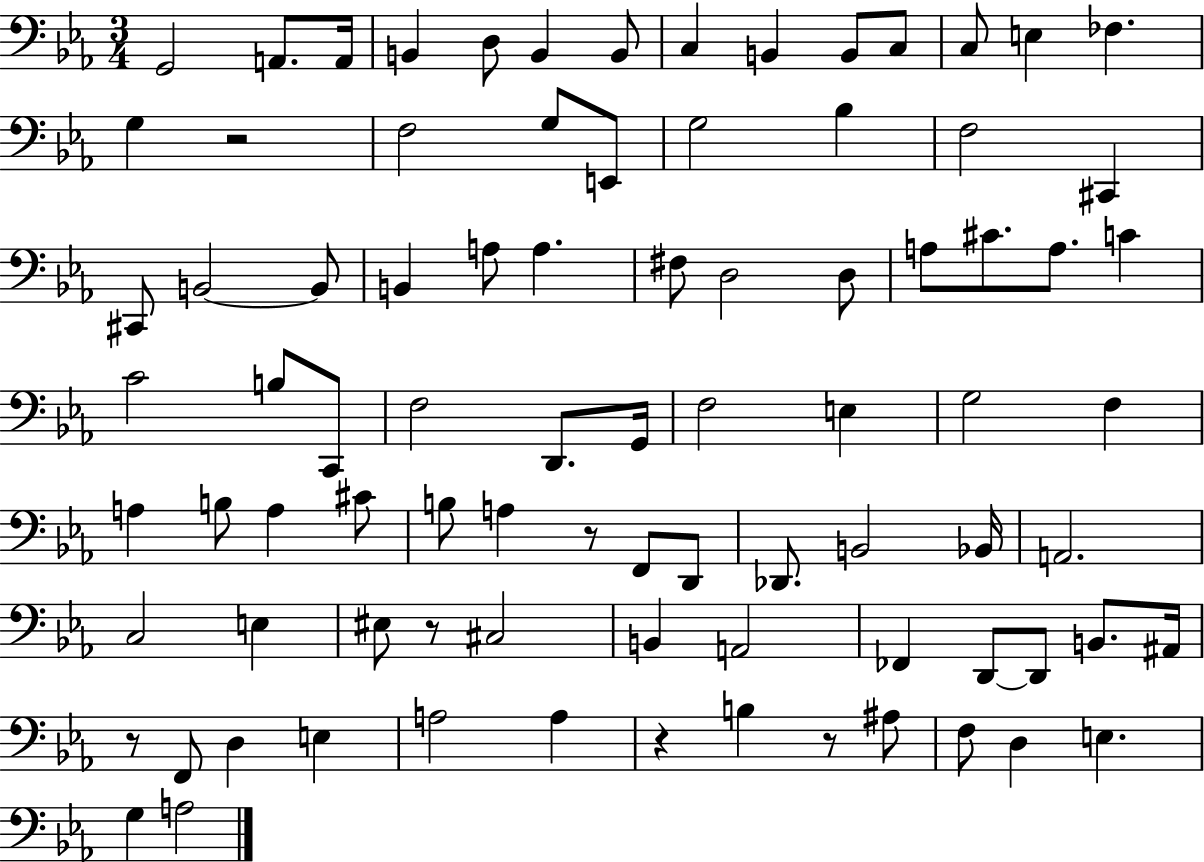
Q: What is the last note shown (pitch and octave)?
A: A3